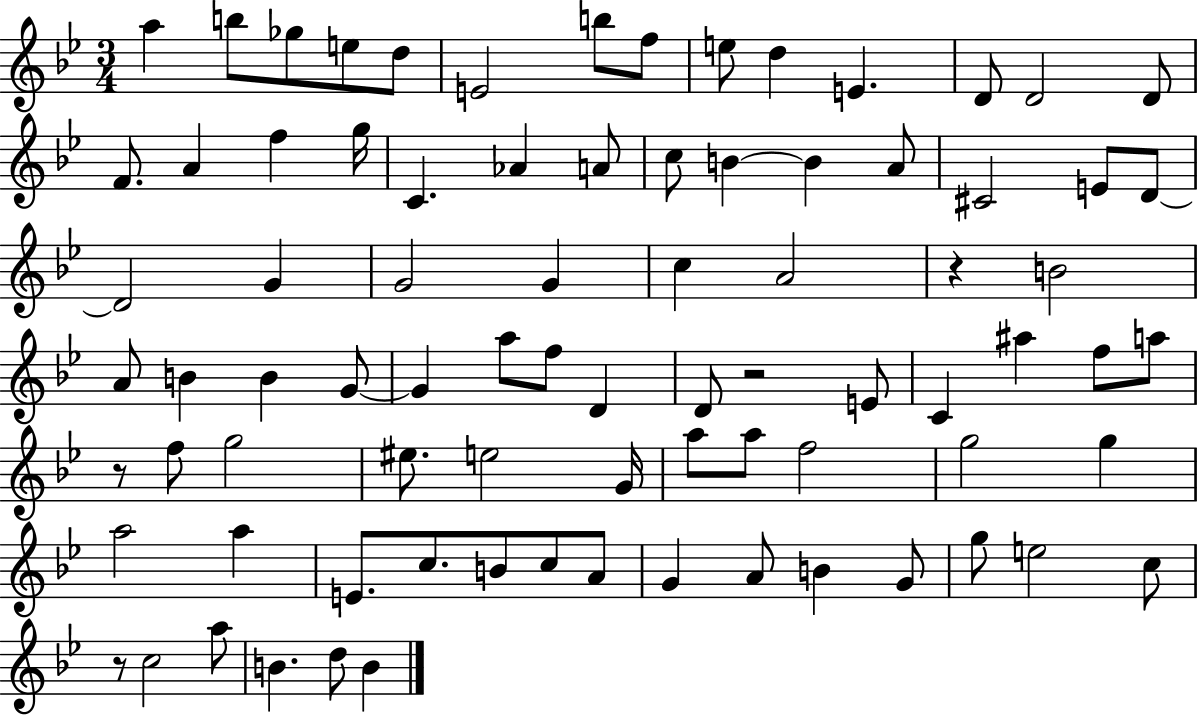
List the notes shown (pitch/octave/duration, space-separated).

A5/q B5/e Gb5/e E5/e D5/e E4/h B5/e F5/e E5/e D5/q E4/q. D4/e D4/h D4/e F4/e. A4/q F5/q G5/s C4/q. Ab4/q A4/e C5/e B4/q B4/q A4/e C#4/h E4/e D4/e D4/h G4/q G4/h G4/q C5/q A4/h R/q B4/h A4/e B4/q B4/q G4/e G4/q A5/e F5/e D4/q D4/e R/h E4/e C4/q A#5/q F5/e A5/e R/e F5/e G5/h E#5/e. E5/h G4/s A5/e A5/e F5/h G5/h G5/q A5/h A5/q E4/e. C5/e. B4/e C5/e A4/e G4/q A4/e B4/q G4/e G5/e E5/h C5/e R/e C5/h A5/e B4/q. D5/e B4/q